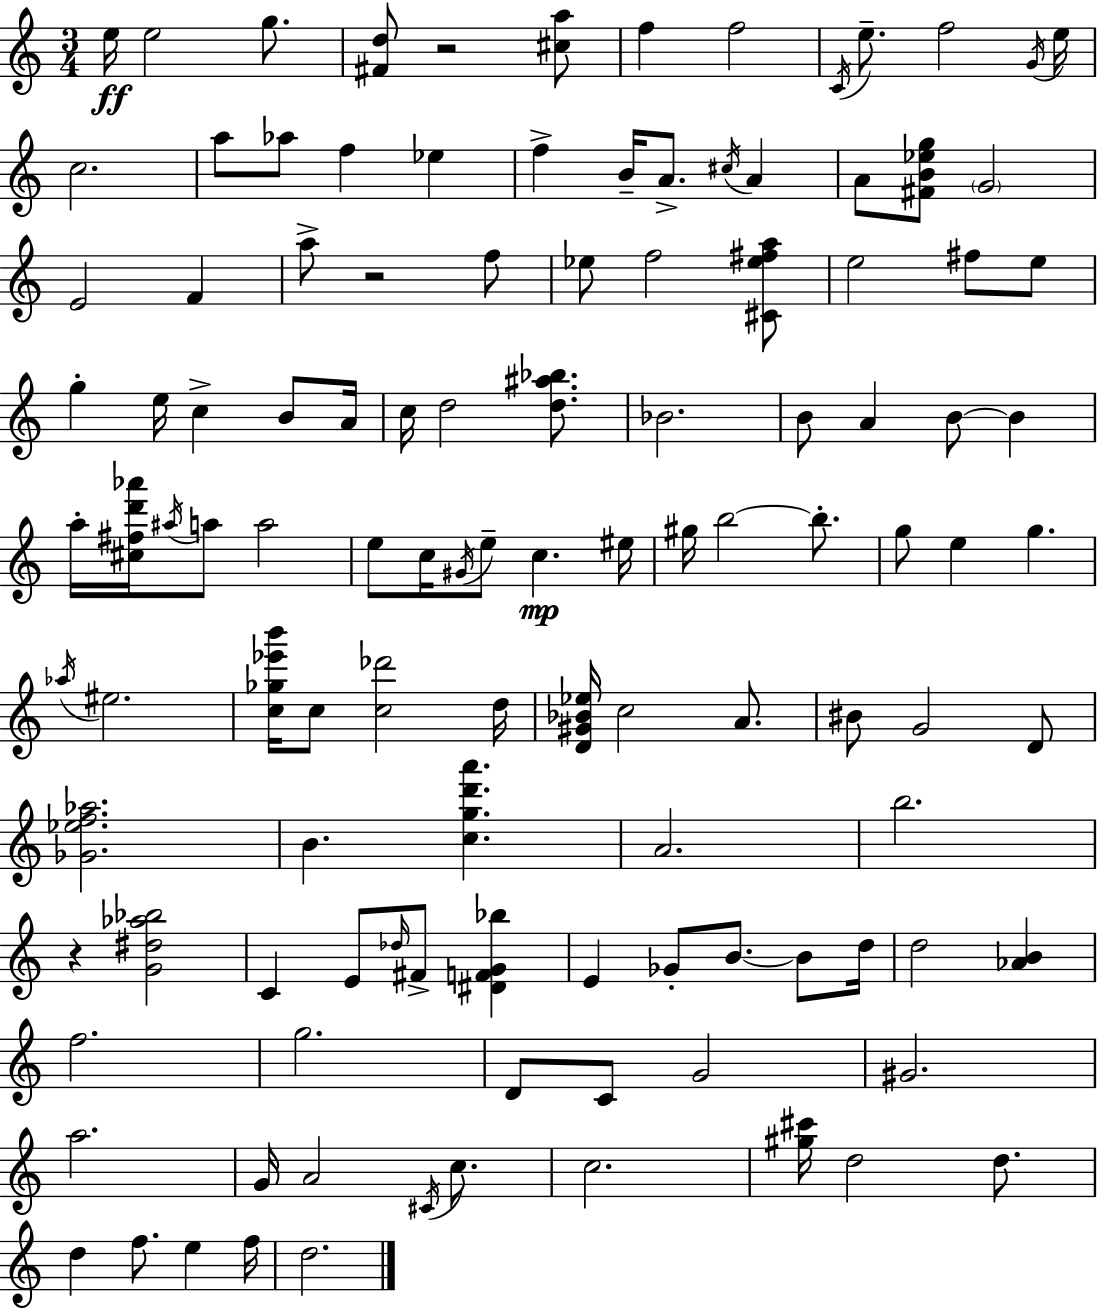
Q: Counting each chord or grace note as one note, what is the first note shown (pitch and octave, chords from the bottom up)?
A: E5